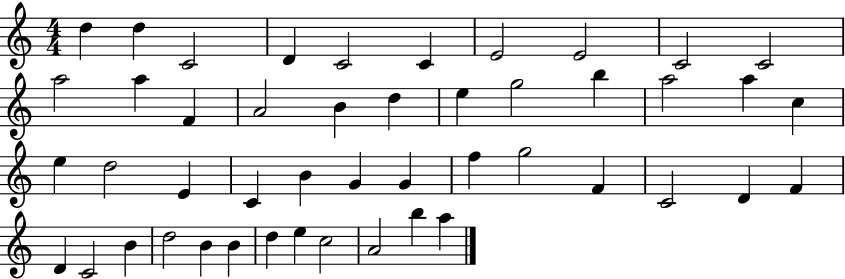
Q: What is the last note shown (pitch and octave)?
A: A5